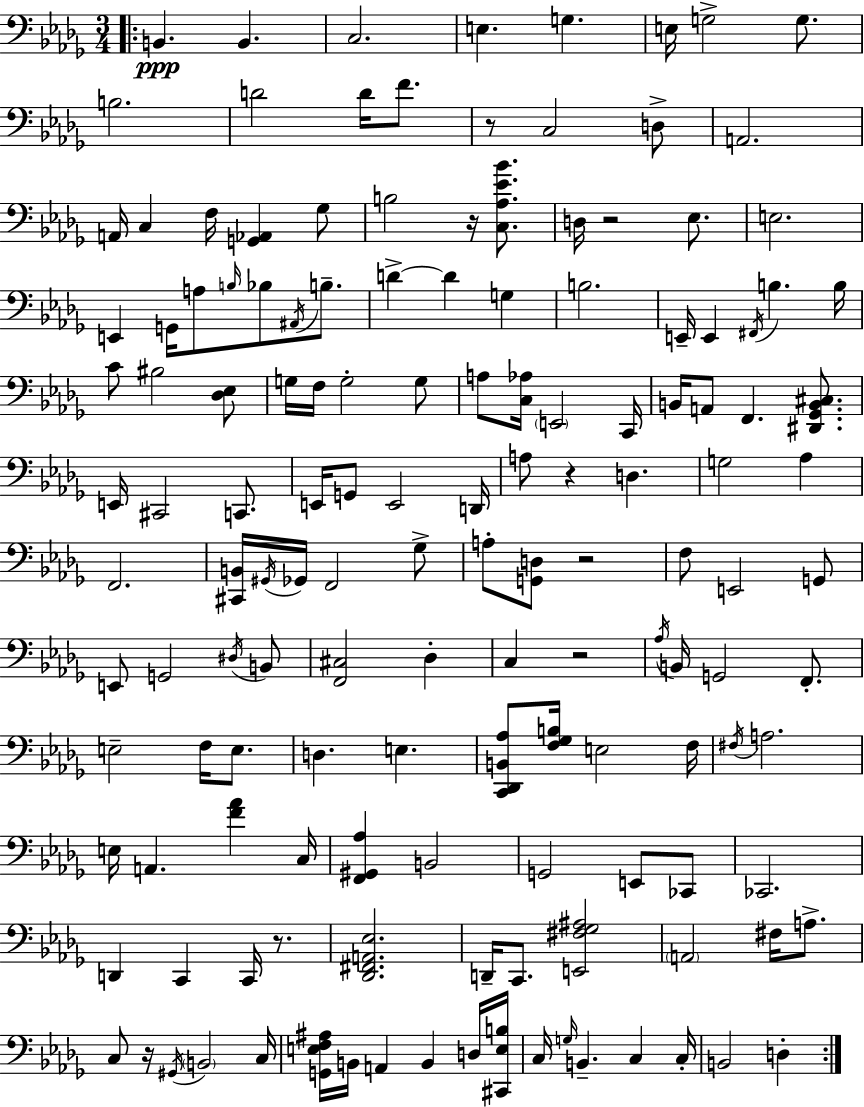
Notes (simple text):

B2/q. B2/q. C3/h. E3/q. G3/q. E3/s G3/h G3/e. B3/h. D4/h D4/s F4/e. R/e C3/h D3/e A2/h. A2/s C3/q F3/s [G2,Ab2]/q Gb3/e B3/h R/s [C3,Ab3,Eb4,Bb4]/e. D3/s R/h Eb3/e. E3/h. E2/q G2/s A3/e {B3/s} Bb3/e {A#2/s} B3/e. D4/q D4/q G3/q B3/h. E2/s E2/q {F#2/s} B3/q. B3/s C4/e B#3/h [Db3,Eb3]/e G3/s F3/s G3/h G3/e A3/e [C3,Ab3]/s E2/h C2/s B2/s A2/e F2/q. [D#2,Gb2,B2,C#3]/e. E2/s C#2/h C2/e. E2/s G2/e E2/h D2/s A3/e R/q D3/q. G3/h Ab3/q F2/h. [C#2,B2]/s {G#2/s} Gb2/s F2/h Gb3/e A3/e [G2,D3]/e R/h F3/e E2/h G2/e E2/e G2/h {D#3/s} B2/e [F2,C#3]/h Db3/q C3/q R/h {Ab3/s} B2/s G2/h F2/e. E3/h F3/s E3/e. D3/q. E3/q. [C2,Db2,B2,Ab3]/e [F3,Gb3,B3]/s E3/h F3/s {F#3/s} A3/h. E3/s A2/q. [F4,Ab4]/q C3/s [F2,G#2,Ab3]/q B2/h G2/h E2/e Cb2/e Cb2/h. D2/q C2/q C2/s R/e. [Db2,F#2,A2,Eb3]/h. D2/s C2/e. [E2,F#3,Gb3,A#3]/h A2/h F#3/s A3/e. C3/e R/s {G#2/s} B2/h C3/s [G2,E3,F3,A#3]/s B2/s A2/q B2/q D3/s [C#2,E3,B3]/s C3/s {G3/s} B2/q. C3/q C3/s B2/h D3/q